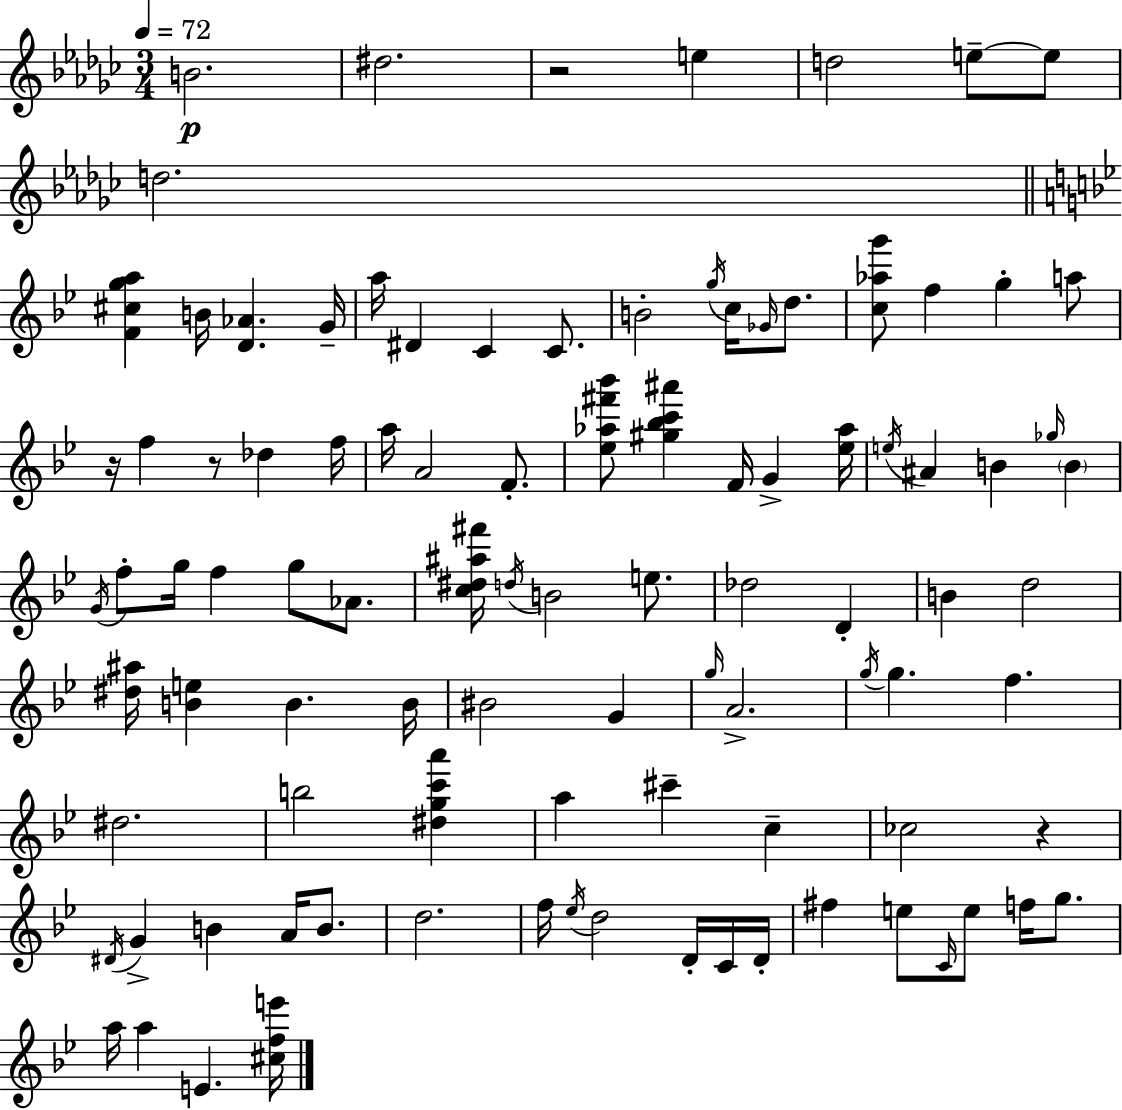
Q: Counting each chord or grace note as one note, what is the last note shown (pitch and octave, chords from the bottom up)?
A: [C#5,F5,E6]